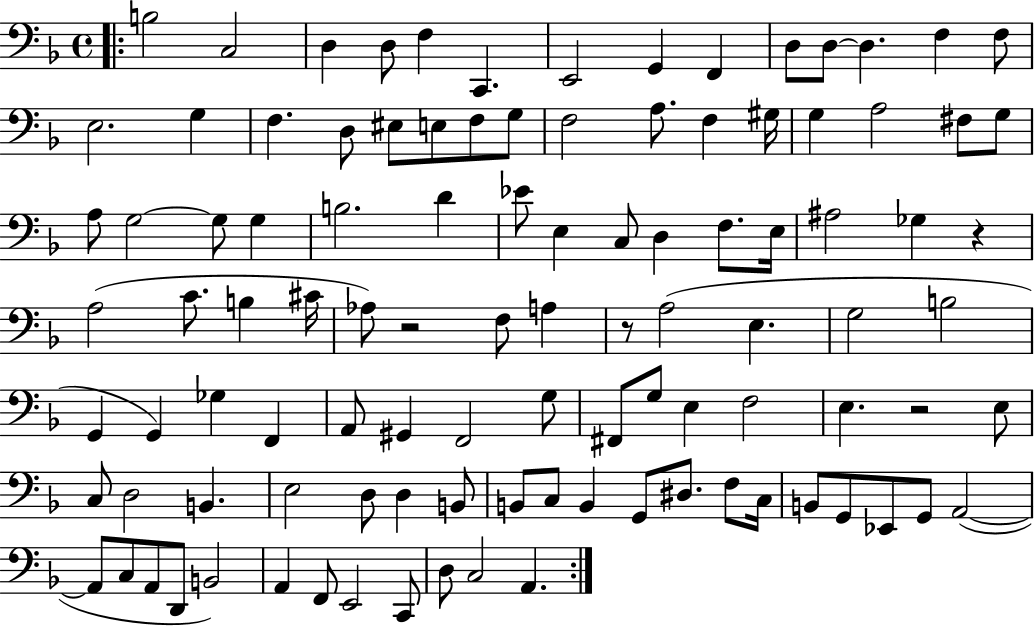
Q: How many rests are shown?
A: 4